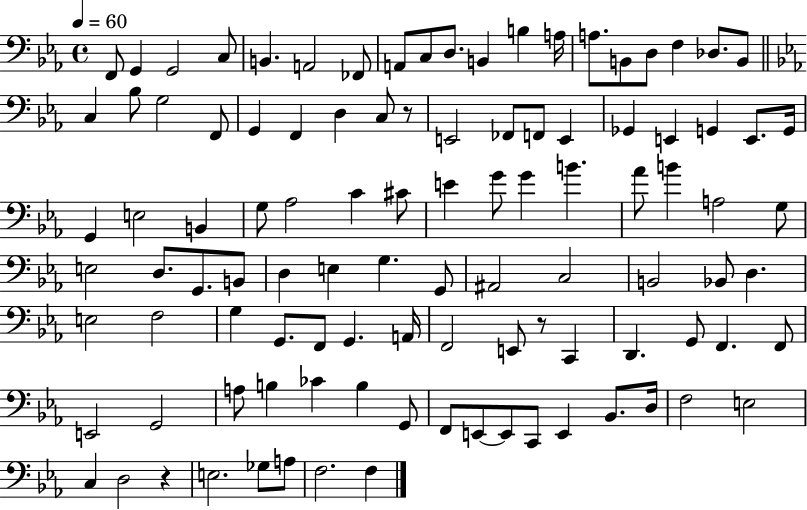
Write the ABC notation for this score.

X:1
T:
M:C
L:1/8
Q:1/4=60
K:Eb clef=bass
F,, G,,2 G,,4 C, | =B,,3 =A,,4 _F,, | =A,, C, D,3/2 =B,,2 =B,2 =A,/2 | =A,3/2 =B,, D, F,2 _D,3/2 =B,, ||
K:Eb clef=bass
C,2 B, G,4 F,, | G,,2 F,,2 D,2 C, z | =E,,4 _F,, =F,, =E,,2 | _G,,2 =E,,2 =G,,2 =E,,3/2 =G,,/2 |
G,,2 =E,4 =B,,2 | G, A,4 C2 ^C | =E2 G G2 =B3 | A =B2 =A,4 G, |
=E,4 D,3/2 G,,3/2 =B,, | D,2 =E,2 G,3 G,, | ^A,,4 C,4 | =B,,4 _B,, D,3 |
=E,4 F,4 | G,2 G,,3/2 F,, G,,3 =A,,/2 | F,,4 =E,, z C,,2 | D,,3 G,, F,,3 F,, |
=E,,4 G,,4 | =A, =B,2 _C2 =B,2 G,, | F,, =E,,- =E,, C,, =E,,2 B,,3/2 D,/2 | F,4 =E,4 |
C,2 D,4 z2 | =E,6 _G, =A, | F,6 F,2 |]